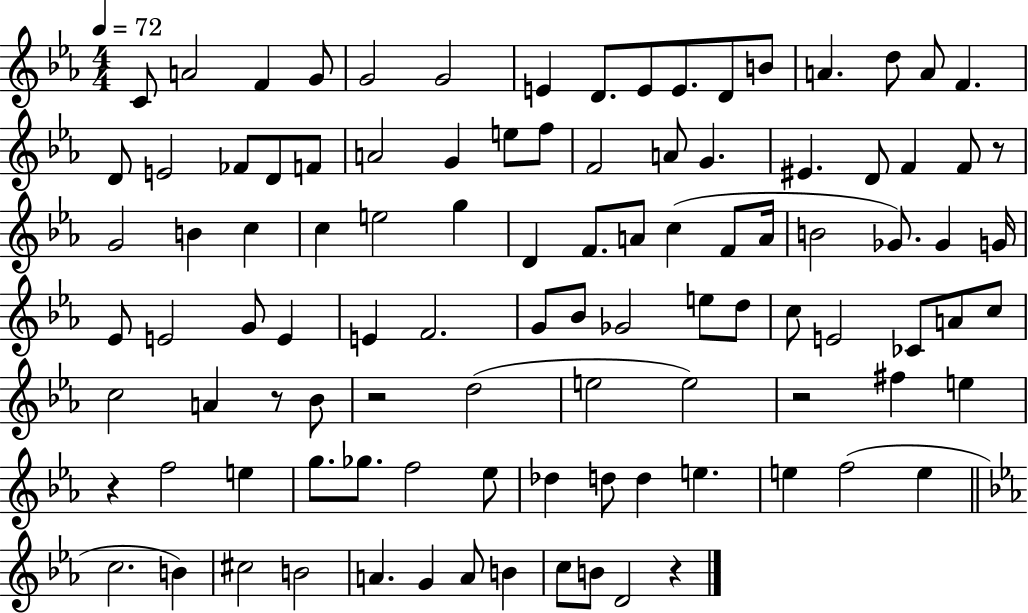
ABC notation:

X:1
T:
M:4/4
L:1/8
Q:1/4=72
K:Eb
C =A4 F2 G | G4 G4 | =E2 D3/2 =E =E3/2 D =B | =A3 d =A F3 |
D =E4 _F D =F | =A4 G2 =e f | F4 =A G3 | ^E3 D F2 F z |
G4 =B2 c2 | c2 =e4 g2 | D2 F3/2 =A (c2 F =A/2 | =B4 _G3/2) _G2 =G/2 |
E =E4 G =E2 | =E2 F6 | G B _G4 =e d | c =E4 _C =A =c |
c4 =A2 z B | z4 (d4 | =e4 =e4) | z4 ^f2 =e2 |
z2 f4 =e2 | g3/2 _g3/2 f4 e | _d2 =d =d2 =e3 | =e2 (f4 =e2 ||
K:Eb
c6 =B2) | ^c4 =B4 | =A3 G2 =A =B2 | c =B D4 z2 |]